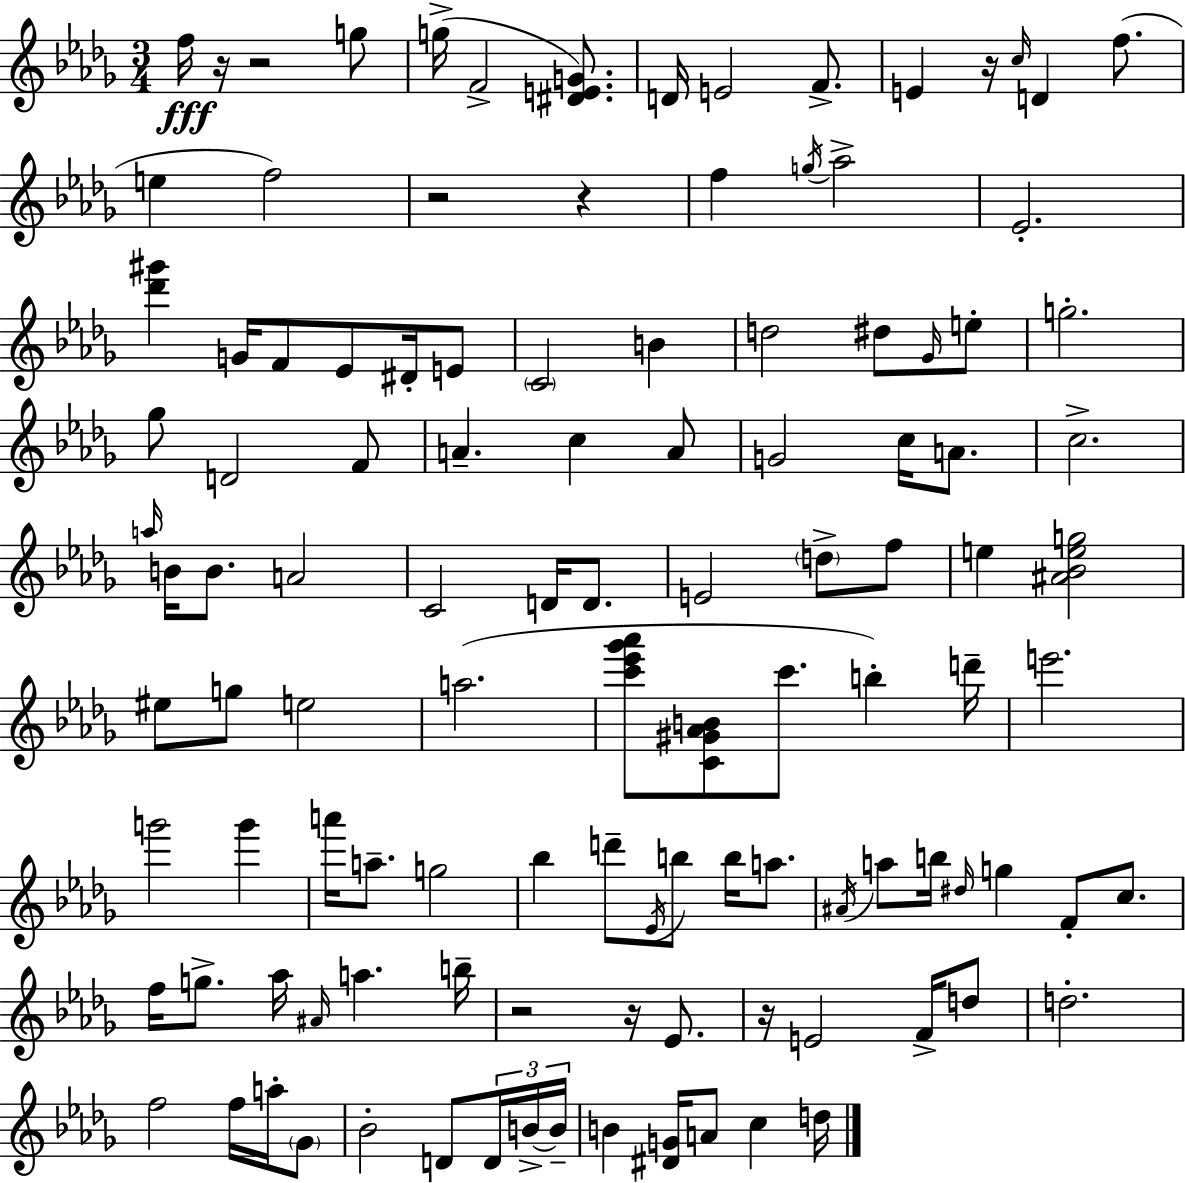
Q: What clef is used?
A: treble